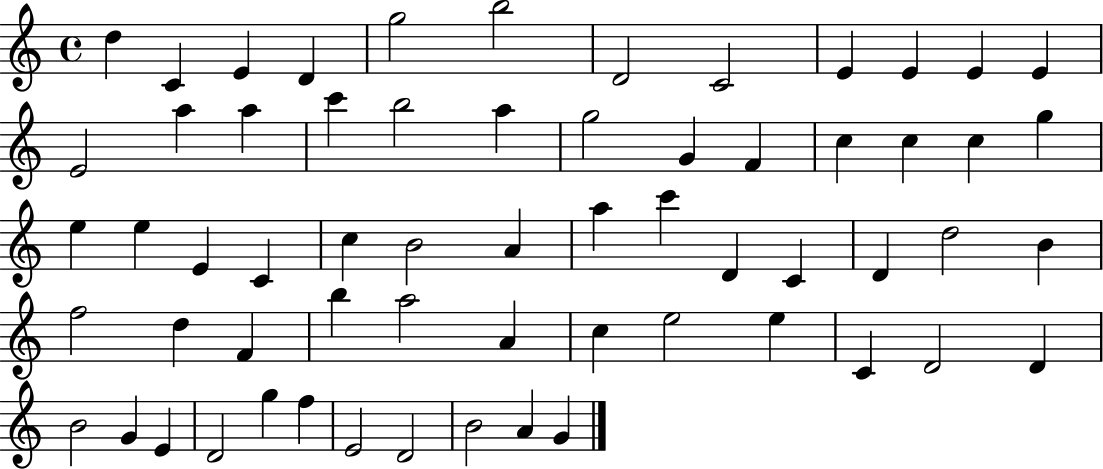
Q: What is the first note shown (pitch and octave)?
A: D5